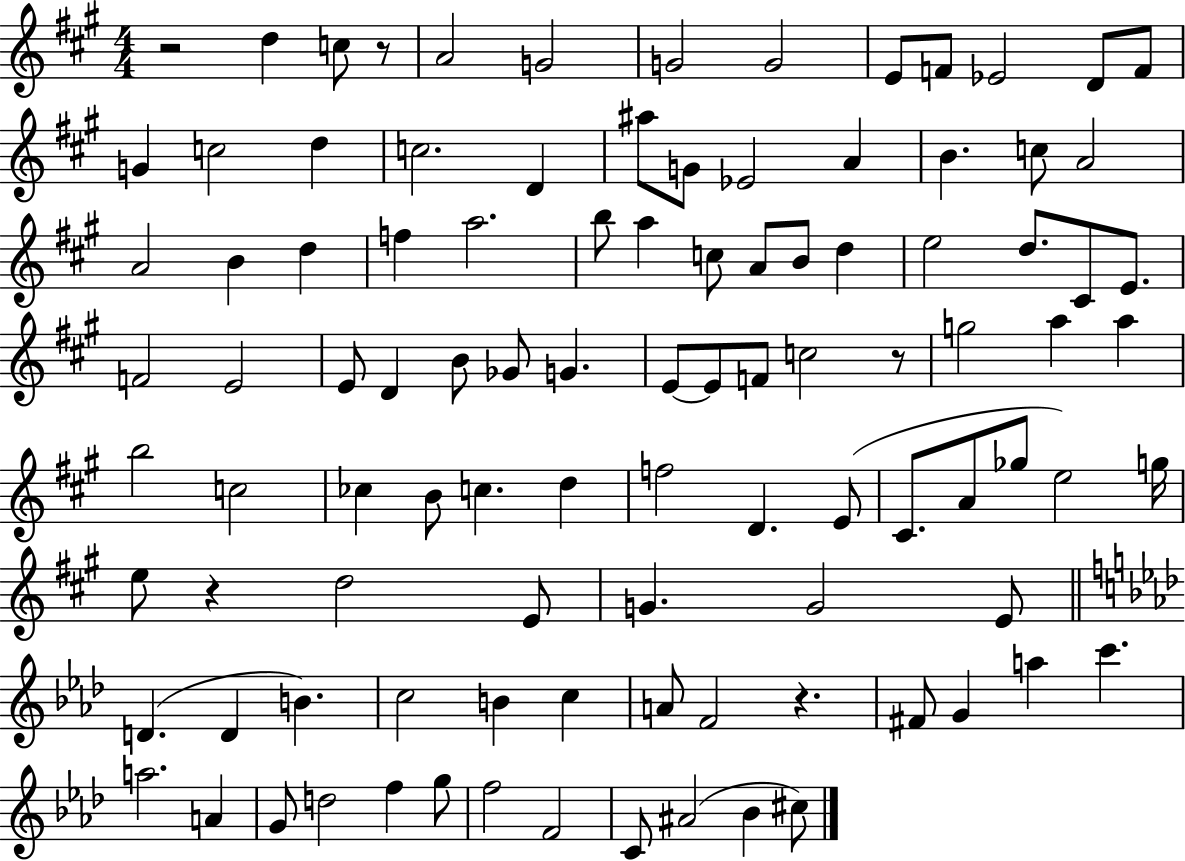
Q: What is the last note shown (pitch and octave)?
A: C#5